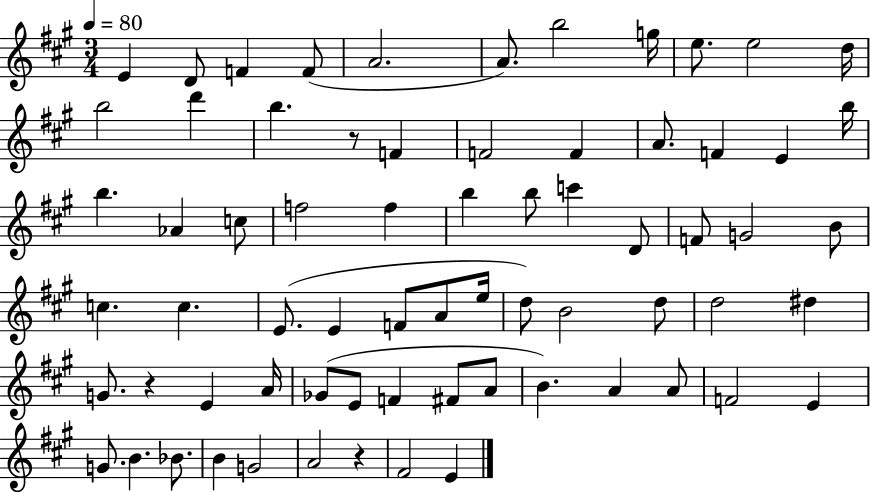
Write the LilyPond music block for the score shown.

{
  \clef treble
  \numericTimeSignature
  \time 3/4
  \key a \major
  \tempo 4 = 80
  e'4 d'8 f'4 f'8( | a'2. | a'8.) b''2 g''16 | e''8. e''2 d''16 | \break b''2 d'''4 | b''4. r8 f'4 | f'2 f'4 | a'8. f'4 e'4 b''16 | \break b''4. aes'4 c''8 | f''2 f''4 | b''4 b''8 c'''4 d'8 | f'8 g'2 b'8 | \break c''4. c''4. | e'8.( e'4 f'8 a'8 e''16 | d''8) b'2 d''8 | d''2 dis''4 | \break g'8. r4 e'4 a'16 | ges'8( e'8 f'4 fis'8 a'8 | b'4.) a'4 a'8 | f'2 e'4 | \break g'8. b'4. bes'8. | b'4 g'2 | a'2 r4 | fis'2 e'4 | \break \bar "|."
}